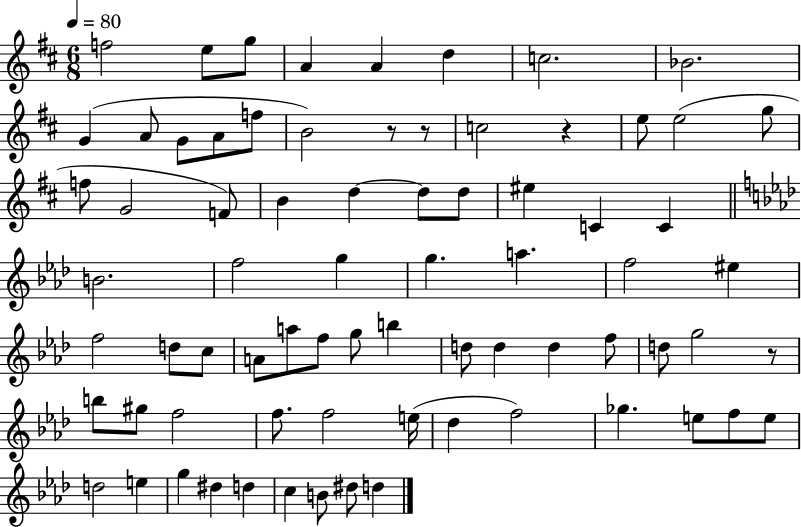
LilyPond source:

{
  \clef treble
  \numericTimeSignature
  \time 6/8
  \key d \major
  \tempo 4 = 80
  f''2 e''8 g''8 | a'4 a'4 d''4 | c''2. | bes'2. | \break g'4( a'8 g'8 a'8 f''8 | b'2) r8 r8 | c''2 r4 | e''8 e''2( g''8 | \break f''8 g'2 f'8) | b'4 d''4~ d''8 d''8 | eis''4 c'4 c'4 | \bar "||" \break \key f \minor b'2. | f''2 g''4 | g''4. a''4. | f''2 eis''4 | \break f''2 d''8 c''8 | a'8 a''8 f''8 g''8 b''4 | d''8 d''4 d''4 f''8 | d''8 g''2 r8 | \break b''8 gis''8 f''2 | f''8. f''2 e''16( | des''4 f''2) | ges''4. e''8 f''8 e''8 | \break d''2 e''4 | g''4 dis''4 d''4 | c''4 b'8 dis''8 d''4 | \bar "|."
}